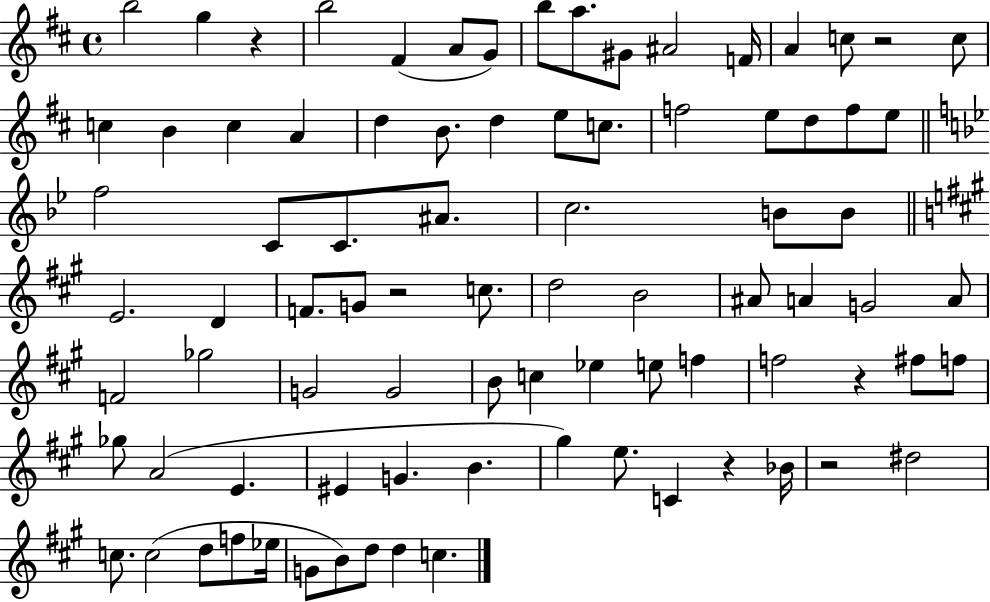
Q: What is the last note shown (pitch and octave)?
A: C5